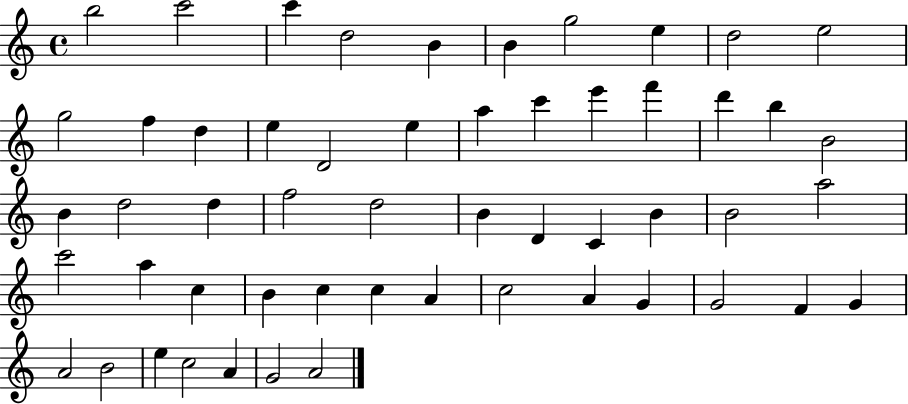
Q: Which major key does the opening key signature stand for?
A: C major